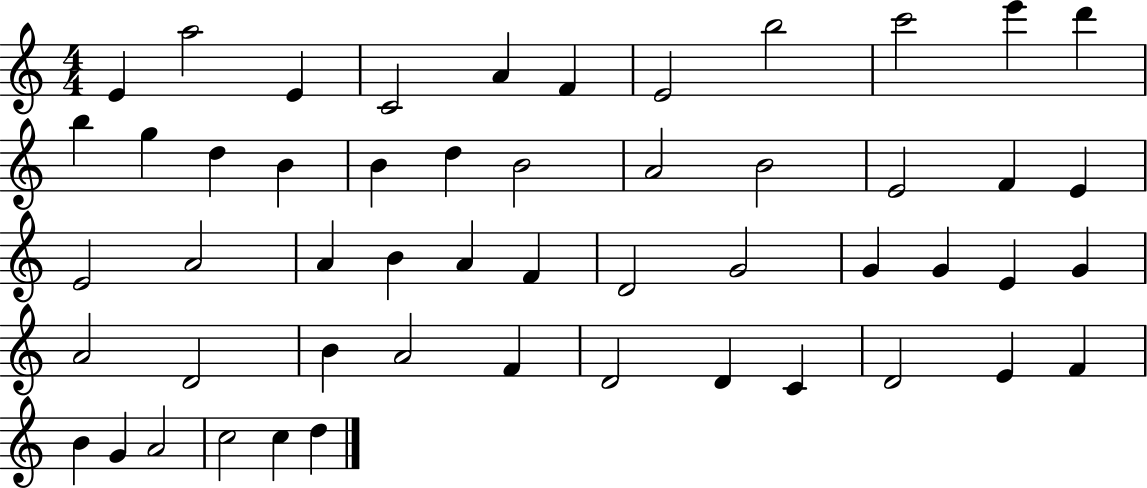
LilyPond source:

{
  \clef treble
  \numericTimeSignature
  \time 4/4
  \key c \major
  e'4 a''2 e'4 | c'2 a'4 f'4 | e'2 b''2 | c'''2 e'''4 d'''4 | \break b''4 g''4 d''4 b'4 | b'4 d''4 b'2 | a'2 b'2 | e'2 f'4 e'4 | \break e'2 a'2 | a'4 b'4 a'4 f'4 | d'2 g'2 | g'4 g'4 e'4 g'4 | \break a'2 d'2 | b'4 a'2 f'4 | d'2 d'4 c'4 | d'2 e'4 f'4 | \break b'4 g'4 a'2 | c''2 c''4 d''4 | \bar "|."
}